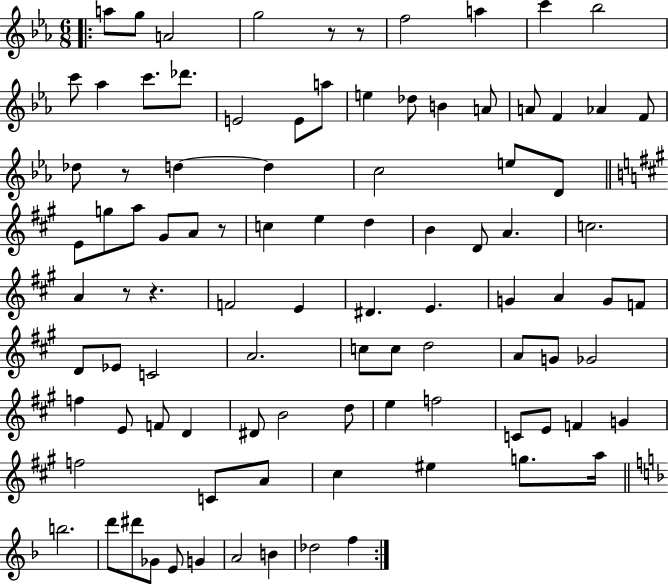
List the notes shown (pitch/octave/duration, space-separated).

A5/e G5/e A4/h G5/h R/e R/e F5/h A5/q C6/q Bb5/h C6/e Ab5/q C6/e. Db6/e. E4/h E4/e A5/e E5/q Db5/e B4/q A4/e A4/e F4/q Ab4/q F4/e Db5/e R/e D5/q D5/q C5/h E5/e D4/e E4/e G5/e A5/e G#4/e A4/e R/e C5/q E5/q D5/q B4/q D4/e A4/q. C5/h. A4/q R/e R/q. F4/h E4/q D#4/q. E4/q. G4/q A4/q G4/e F4/e D4/e Eb4/e C4/h A4/h. C5/e C5/e D5/h A4/e G4/e Gb4/h F5/q E4/e F4/e D4/q D#4/e B4/h D5/e E5/q F5/h C4/e E4/e F4/q G4/q F5/h C4/e A4/e C#5/q E#5/q G5/e. A5/s B5/h. D6/e D#6/e Gb4/e E4/e G4/q A4/h B4/q Db5/h F5/q